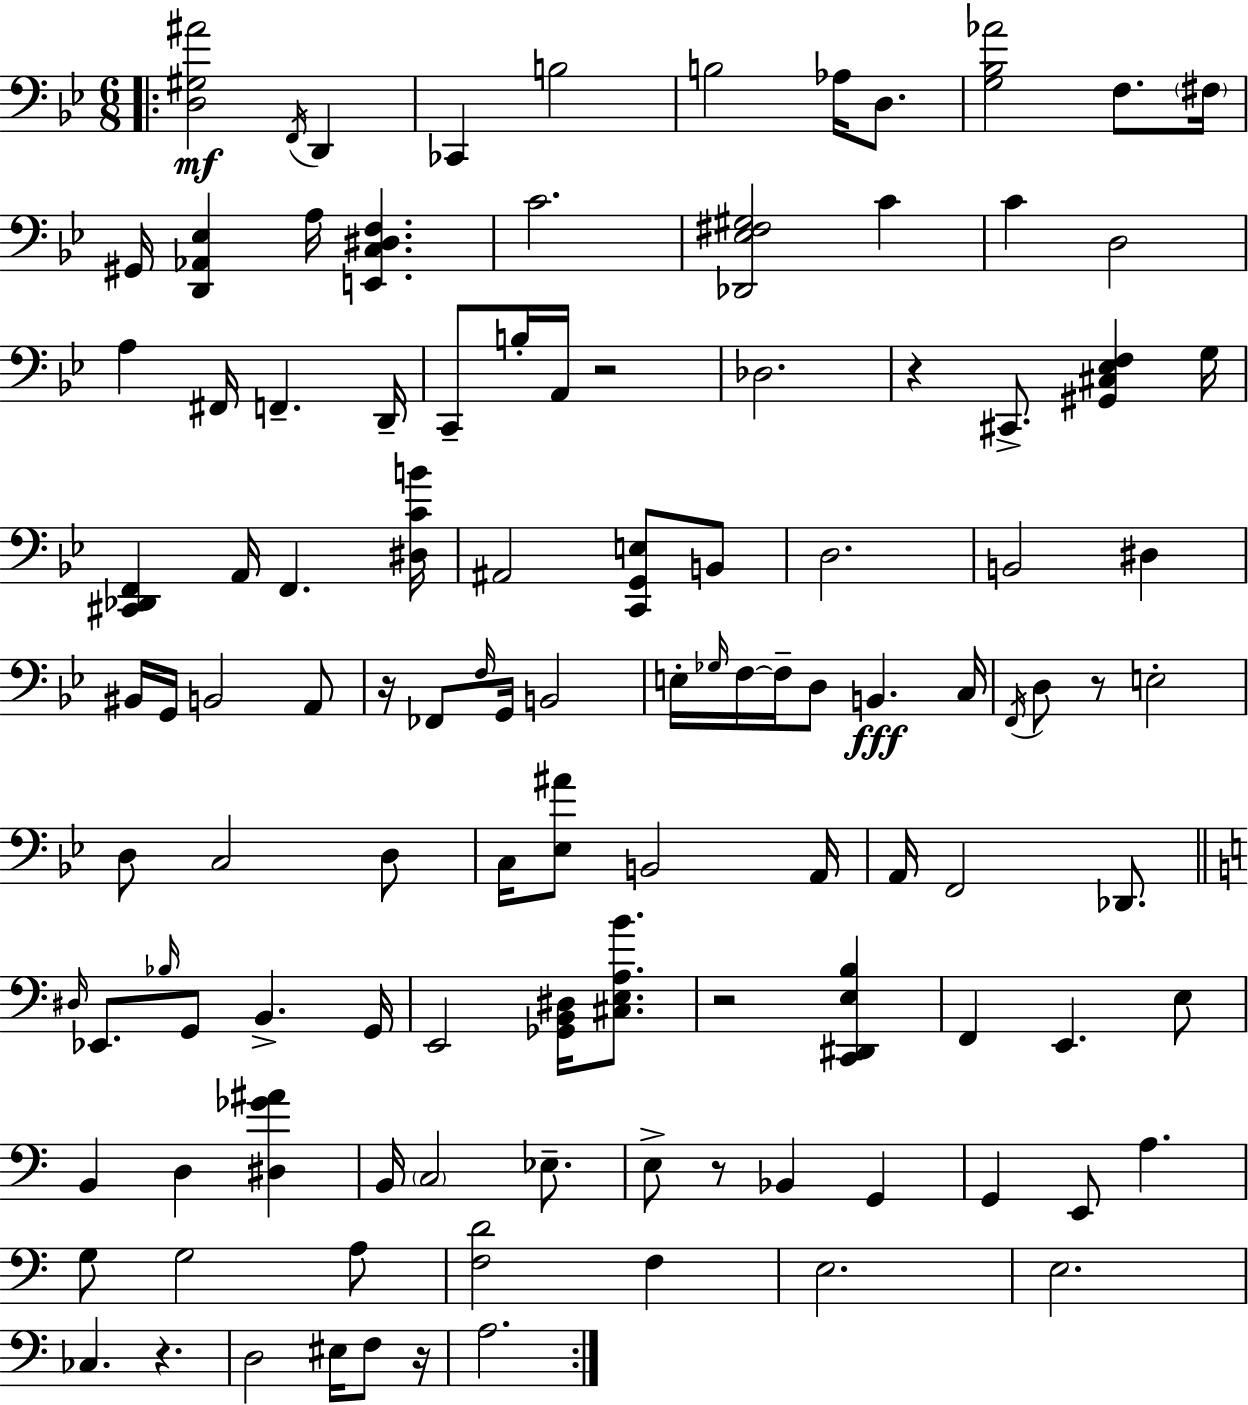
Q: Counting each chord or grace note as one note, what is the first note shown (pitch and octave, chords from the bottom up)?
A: [D3,G#3,A#4]